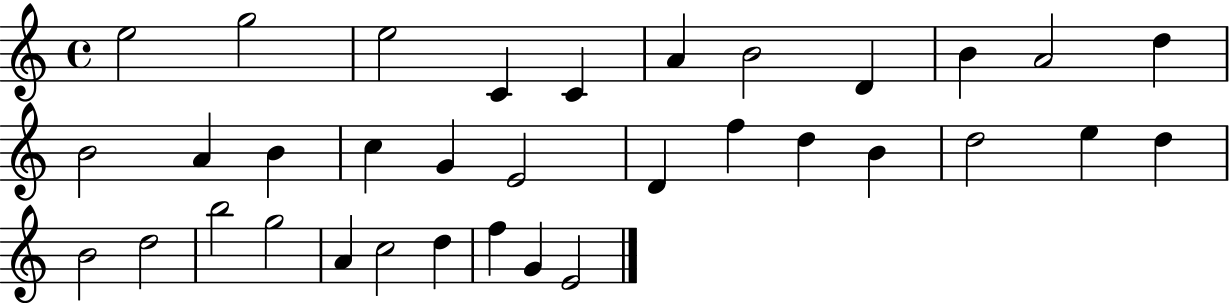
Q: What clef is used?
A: treble